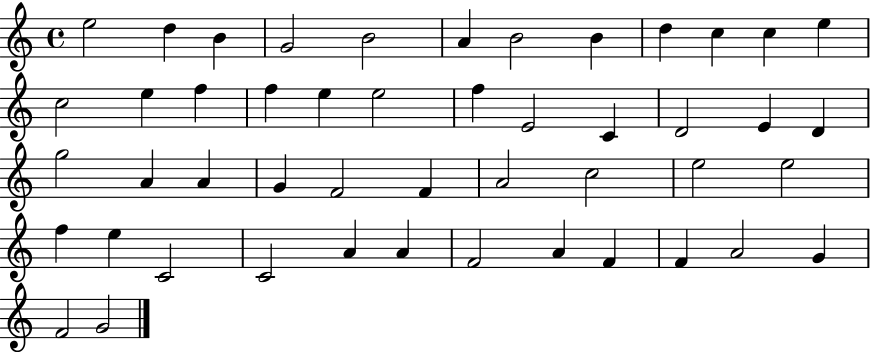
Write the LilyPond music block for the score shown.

{
  \clef treble
  \time 4/4
  \defaultTimeSignature
  \key c \major
  e''2 d''4 b'4 | g'2 b'2 | a'4 b'2 b'4 | d''4 c''4 c''4 e''4 | \break c''2 e''4 f''4 | f''4 e''4 e''2 | f''4 e'2 c'4 | d'2 e'4 d'4 | \break g''2 a'4 a'4 | g'4 f'2 f'4 | a'2 c''2 | e''2 e''2 | \break f''4 e''4 c'2 | c'2 a'4 a'4 | f'2 a'4 f'4 | f'4 a'2 g'4 | \break f'2 g'2 | \bar "|."
}